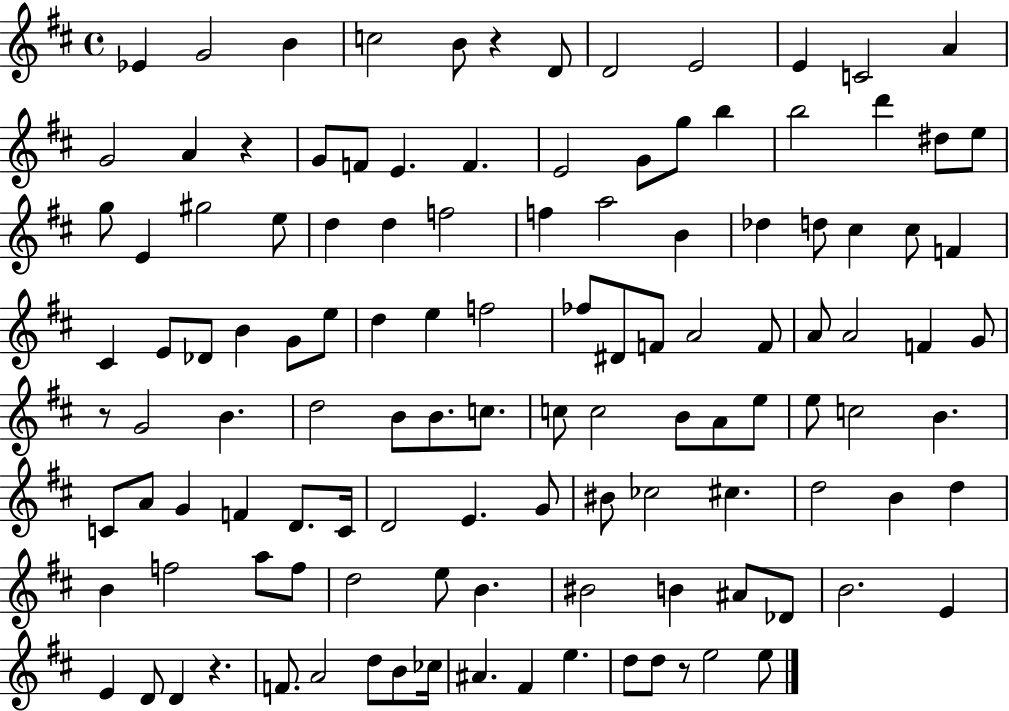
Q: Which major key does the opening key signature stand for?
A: D major